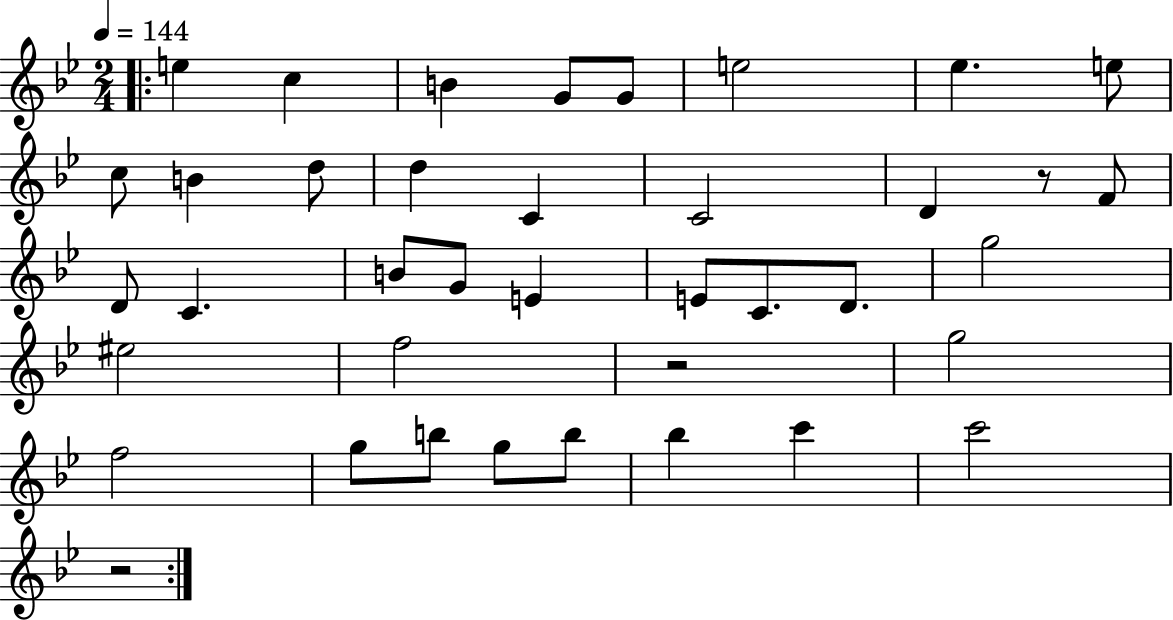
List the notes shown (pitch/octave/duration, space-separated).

E5/q C5/q B4/q G4/e G4/e E5/h Eb5/q. E5/e C5/e B4/q D5/e D5/q C4/q C4/h D4/q R/e F4/e D4/e C4/q. B4/e G4/e E4/q E4/e C4/e. D4/e. G5/h E#5/h F5/h R/h G5/h F5/h G5/e B5/e G5/e B5/e Bb5/q C6/q C6/h R/h